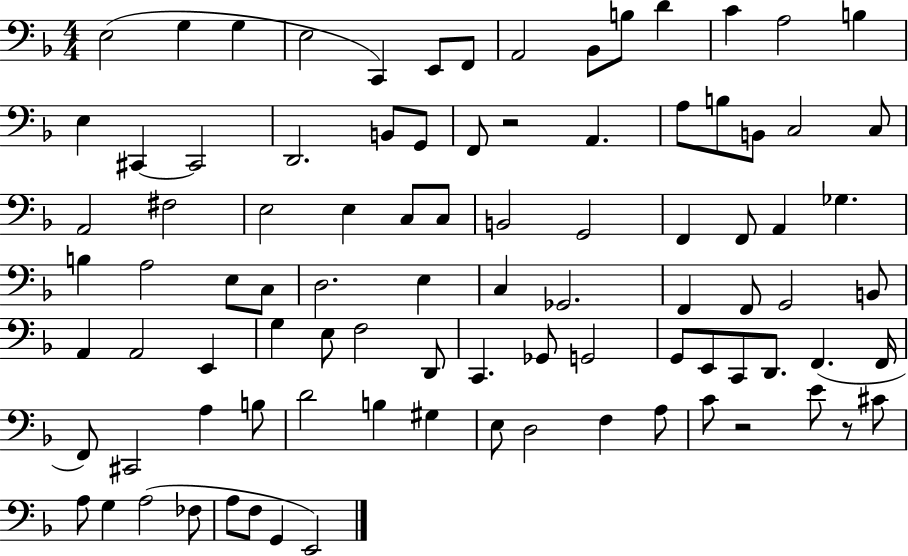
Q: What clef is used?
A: bass